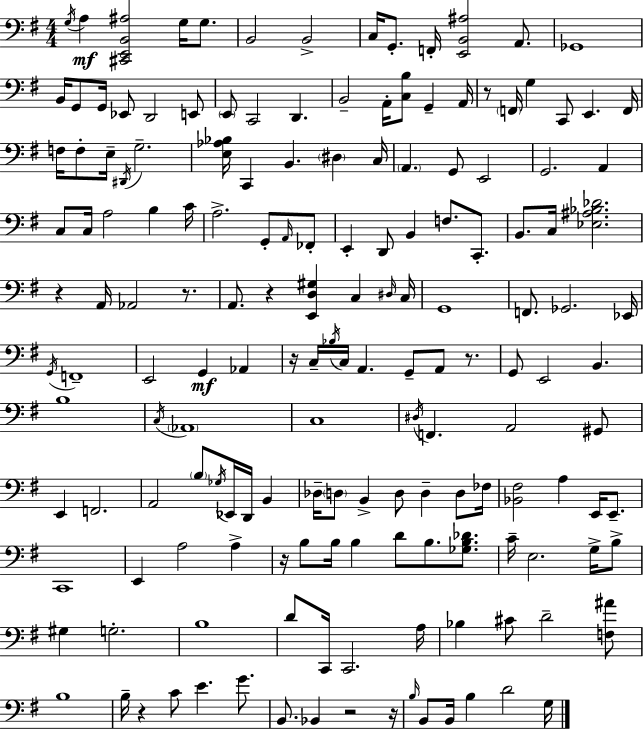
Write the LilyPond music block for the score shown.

{
  \clef bass
  \numericTimeSignature
  \time 4/4
  \key g \major
  \acciaccatura { g16 }\mf a4 <cis, e, b, ais>2 g16 g8. | b,2 b,2-> | c16 g,8.-. f,16-. <e, b, ais>2 a,8. | ges,1 | \break b,16 g,8 g,16 ees,8 d,2 e,8 | \parenthesize e,8 c,2 d,4. | b,2-- a,16-. <c b>8 g,4-- a,16 | r8 \parenthesize f,16 g4 c,8 e,4. f,16 | \break f16 f8-. e16-- \acciaccatura { dis,16 } g2.-- | <e aes bes>16 c,4 b,4. \parenthesize dis4 c16 | \parenthesize a,4. g,8 e,2 | g,2. a,4 | \break c8 c16 a2 b4 c'16 | a2.-> g,8-. \grace { a,16 } fes,8-. | e,4-. d,8 b,4 f8. c,8.-. | b,8. c16 <ees ais bes des'>2. | \break r4 a,16 aes,2 r8. | a,8. r4 <e, d gis>4 c4 \grace { dis16 } c16 | g,1 | f,8. ges,2. ees,16 | \break \acciaccatura { g,16 } f,1-- | e,2 g,4\mf aes,4 | r16 c16-- \acciaccatura { bes16 } c16 a,4. g,8-- a,8 r8. | g,8 e,2 b,4. | \break b1 | \acciaccatura { c16 } \parenthesize aes,1 | c1 | \acciaccatura { dis16 } f,4. a,2 gis,8 | \break e,4 f,2. | a,2 \parenthesize b8 \acciaccatura { ges16 } ees,16 d,16 b,4 | des16-- \parenthesize d8 b,4-> d8 d4-- d8 fes16 | <bes, fis>2 a4 e,16 e,8.-- | \break c,1 | e,4 a2 a4-> | r16 b8 b16 b4 d'8 b8. <ges b des'>8. | c'16-- e2. g16-> b8-> | \break gis4 g2.-. | b1 | d'8 c,16 c,2. a16 | bes4 cis'8 d'2-- <f ais'>8 | \break b1 | b16-- r4 c'8 e'4. g'8. | b,8. bes,4 r2 r16 | \grace { b16 } b,8 b,16 b4 d'2 g16 | \break \bar "|."
}